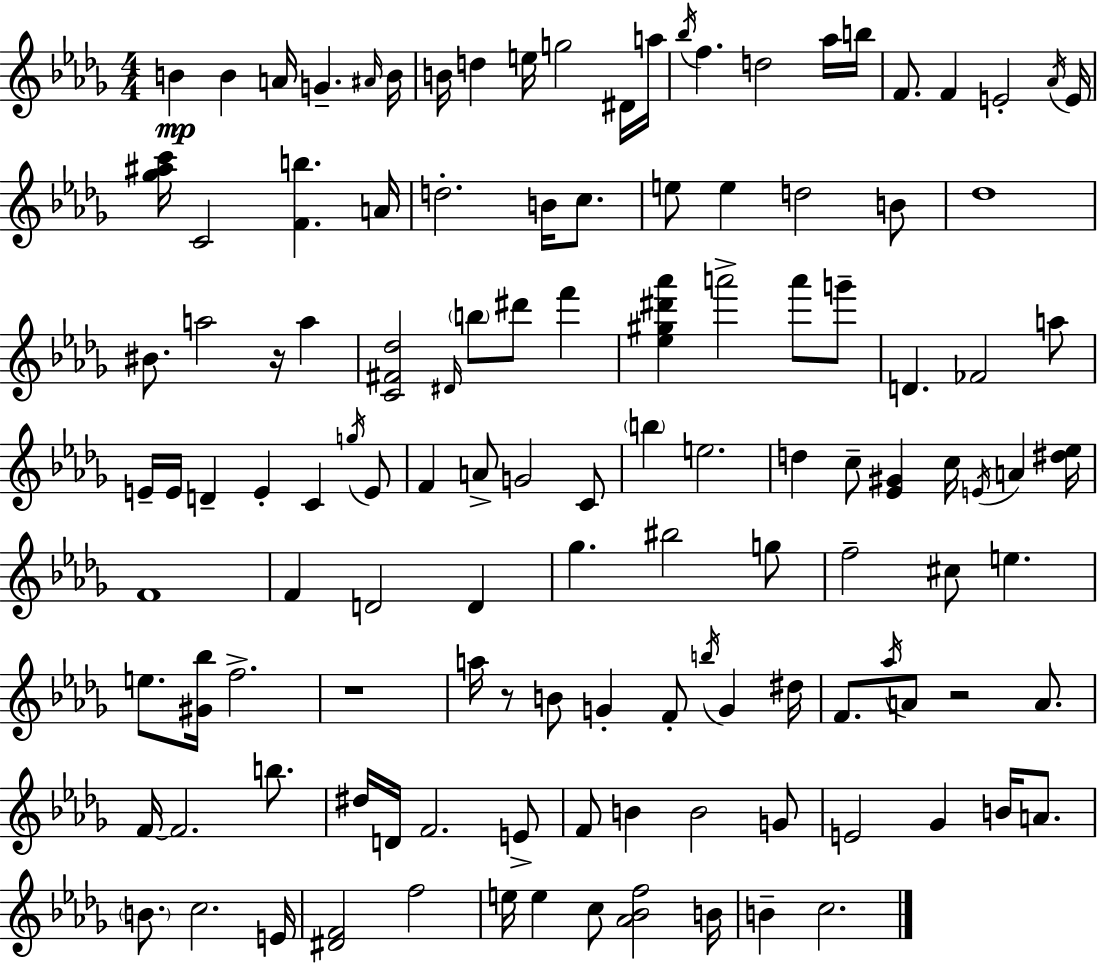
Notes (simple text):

B4/q B4/q A4/s G4/q. {A#4/s} B4/s B4/s D5/q E5/s G5/h D#4/s A5/s {Bb5/s} F5/q. D5/h Ab5/s B5/s F4/e. F4/q E4/h {Ab4/s} E4/s [Gb5,A#5,C6]/s C4/h [F4,B5]/q. A4/s D5/h. B4/s C5/e. E5/e E5/q D5/h B4/e Db5/w B#4/e. A5/h R/s A5/q [C4,F#4,Db5]/h {D#4/s} B5/e D#6/e F6/q [Eb5,G#5,D#6,Ab6]/q A6/h A6/e G6/e D4/q. Fb4/h A5/e E4/s E4/s D4/q E4/q C4/q {G5/s} E4/e F4/q A4/e G4/h C4/e B5/q E5/h. D5/q C5/e [Eb4,G#4]/q C5/s {E4/s} A4/q [D#5,Eb5]/s F4/w F4/q D4/h D4/q Gb5/q. B#5/h G5/e F5/h C#5/e E5/q. E5/e. [G#4,Bb5]/s F5/h. R/w A5/s R/e B4/e G4/q F4/e {B5/s} G4/q D#5/s F4/e. {Ab5/s} A4/e R/h A4/e. F4/s F4/h. B5/e. D#5/s D4/s F4/h. E4/e F4/e B4/q B4/h G4/e E4/h Gb4/q B4/s A4/e. B4/e. C5/h. E4/s [D#4,F4]/h F5/h E5/s E5/q C5/e [Ab4,Bb4,F5]/h B4/s B4/q C5/h.